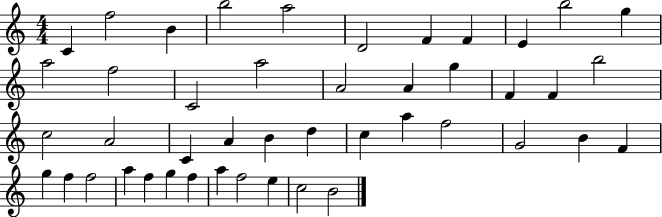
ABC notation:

X:1
T:
M:4/4
L:1/8
K:C
C2 f4 B2 | b4 a4 | D4 F2 F2 | E2 b4 g2 |
a4 f4 | C4 a4 | A4 A2 g2 | F2 F2 b4 |
c4 A4 | C2 A2 B2 d2 | c2 a2 f4 | G4 B2 F2 |
g2 f2 f4 | a2 f2 g2 f2 | a2 f4 e2 | c4 B4 |]